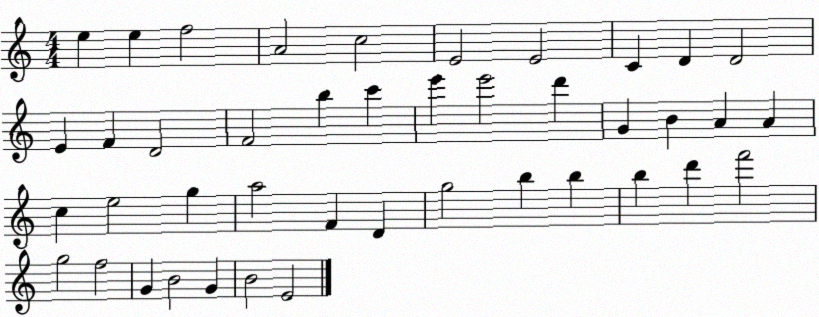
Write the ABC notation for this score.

X:1
T:
M:4/4
L:1/8
K:C
e2 e2 f4 | A4 c4 | E4 E4 | C2 D2 D4 |
E2 F2 D4 | F4 b2 c'2 | e'2 e'4 d'2 | G2 B2 A2 A2 |
c2 e4 g2 | a4 F2 D2 | g4 b2 b2 | b2 d'2 f'4 |
g4 f4 | G2 B4 G2 | B4 E4 |]